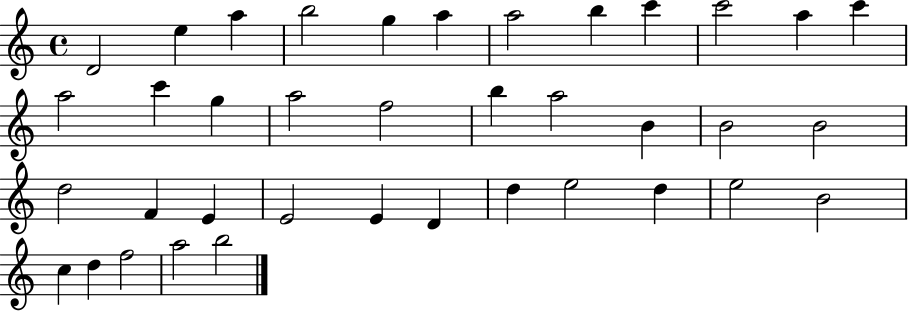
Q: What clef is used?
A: treble